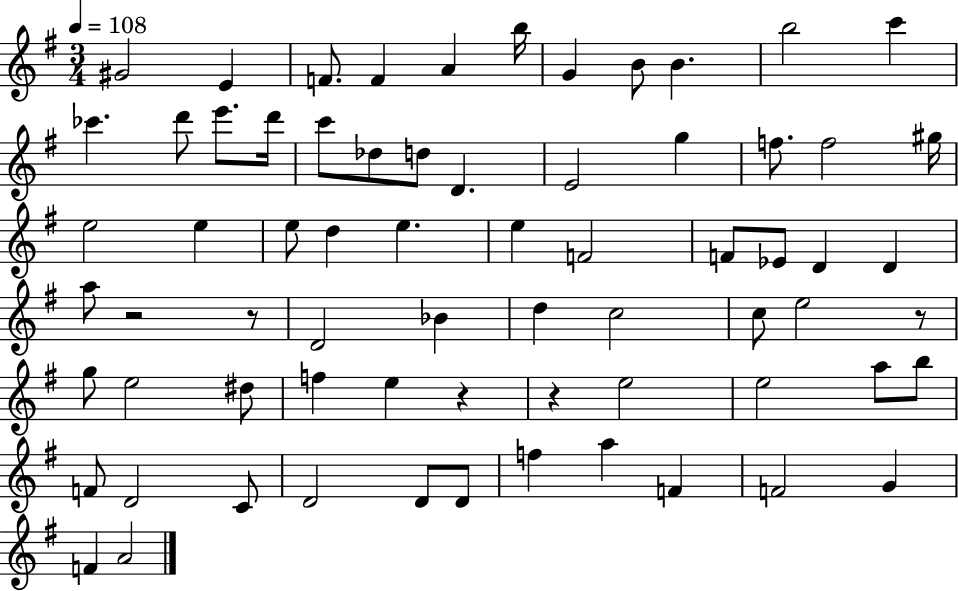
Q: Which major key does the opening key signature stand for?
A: G major